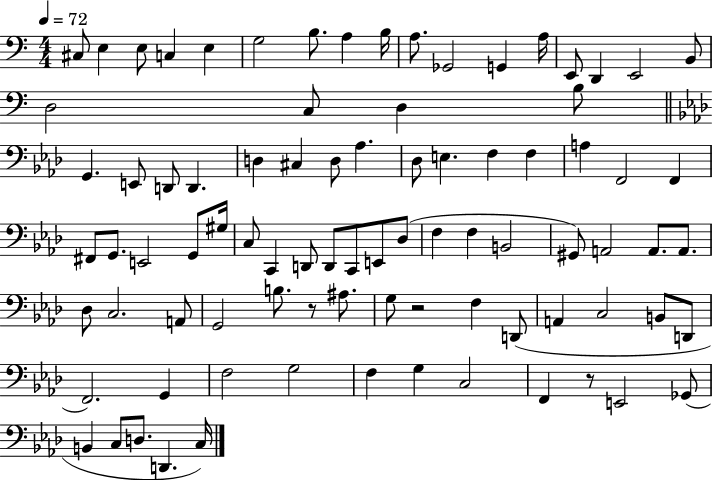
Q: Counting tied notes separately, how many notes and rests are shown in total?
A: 86